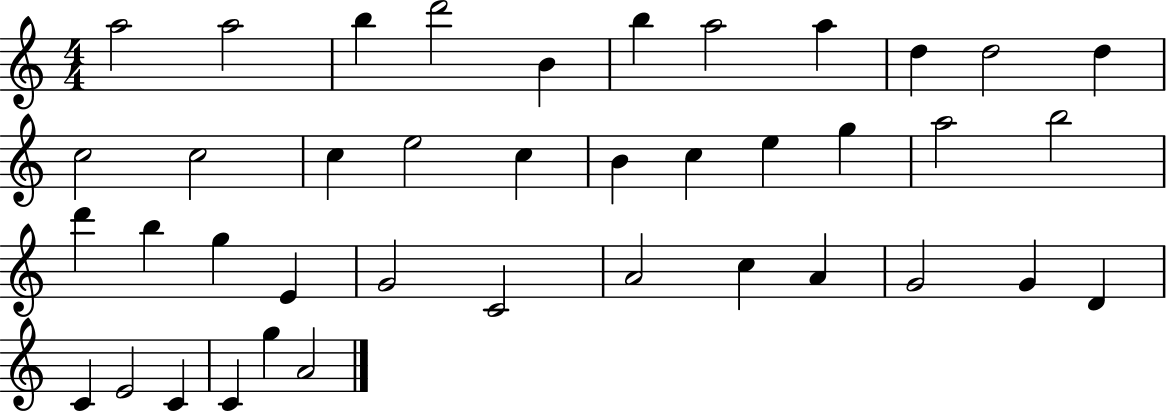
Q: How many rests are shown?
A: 0